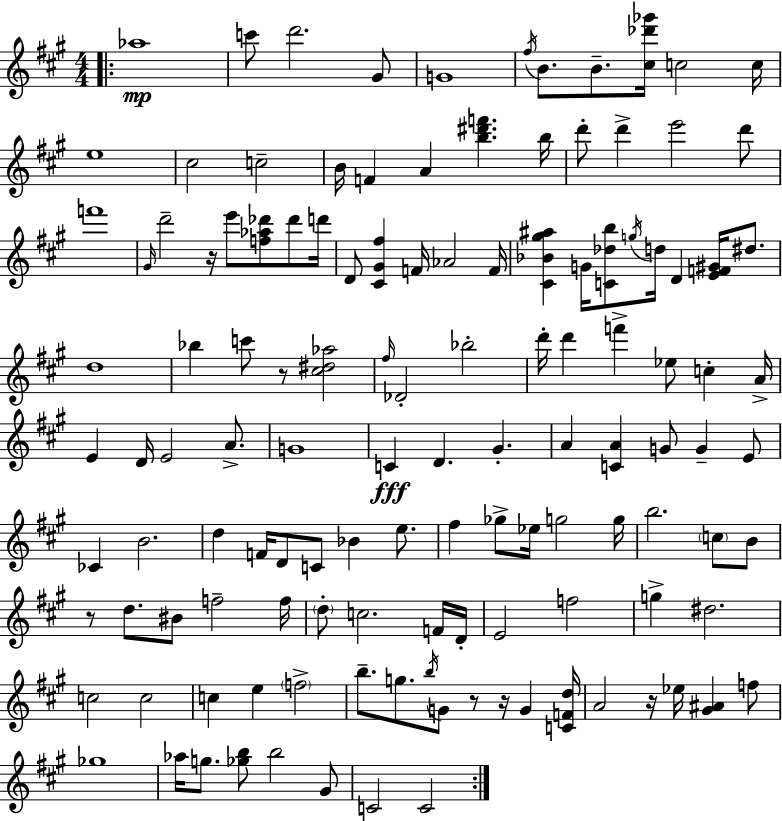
X:1
T:
M:4/4
L:1/8
K:A
|: !mp!_a8 | =c' d'6 G | =G8 | {/f/2} B3/2 !tenuto!B3/2 [c_d'_g']/2 =c4 =c/2 |
e8 | c4 !tenuto!=c4 | B/2 =F2 A2 [b^d'=f']3 b/2 | .d' !accent!d'2 e'4 d' |
=f'8 | {G/2} !tenuto!d'4 z/2 e' [=f_a_d'] _d' =d'/2 | D [CGf]2 =F/2 _A4 =F/2 | [C_Bg^a]2 =G/2 [=C_d=b] {/=g/2} =d/2 =D2 [E=F^G]/2 ^d3/2 |
d8 | _b2 =c' z [^c^d_a]4 | {f/2} ._D4 ._b4 | .d'/2 d'2 !accent!=f'2 _e .=c2 !accent!A/2 |
E2 D/2 E4 !accent!A3/2 | =G8 | !fff!=C2 D3 .G3 | A2 [=CA]2 =G !tenuto!=G2 E |
_C2 B6 | d2 =F/2 D =C _B2 e3/2 | f2 !accent!_g _e/2 =g4 =g/2 | b6 =c B |
z d3/2 ^B !tenuto!=f4 =f/2 | .d =c6 =F/2 .D/2 | E4 =f4 | !accent!=g2 ^d6 |
=c4 =c4 | =c2 e2 !accent!=f4 | !tenuto!b3/2 =g3/2 {/b/2} =G z z/2 =G2 [=C=Fd]/2 | A4 z/2 _e/2 [G^A]2 =f |
_g8 | _a/2 =g3/2 [_gb] b4 ^G | =C4 =C4 :|